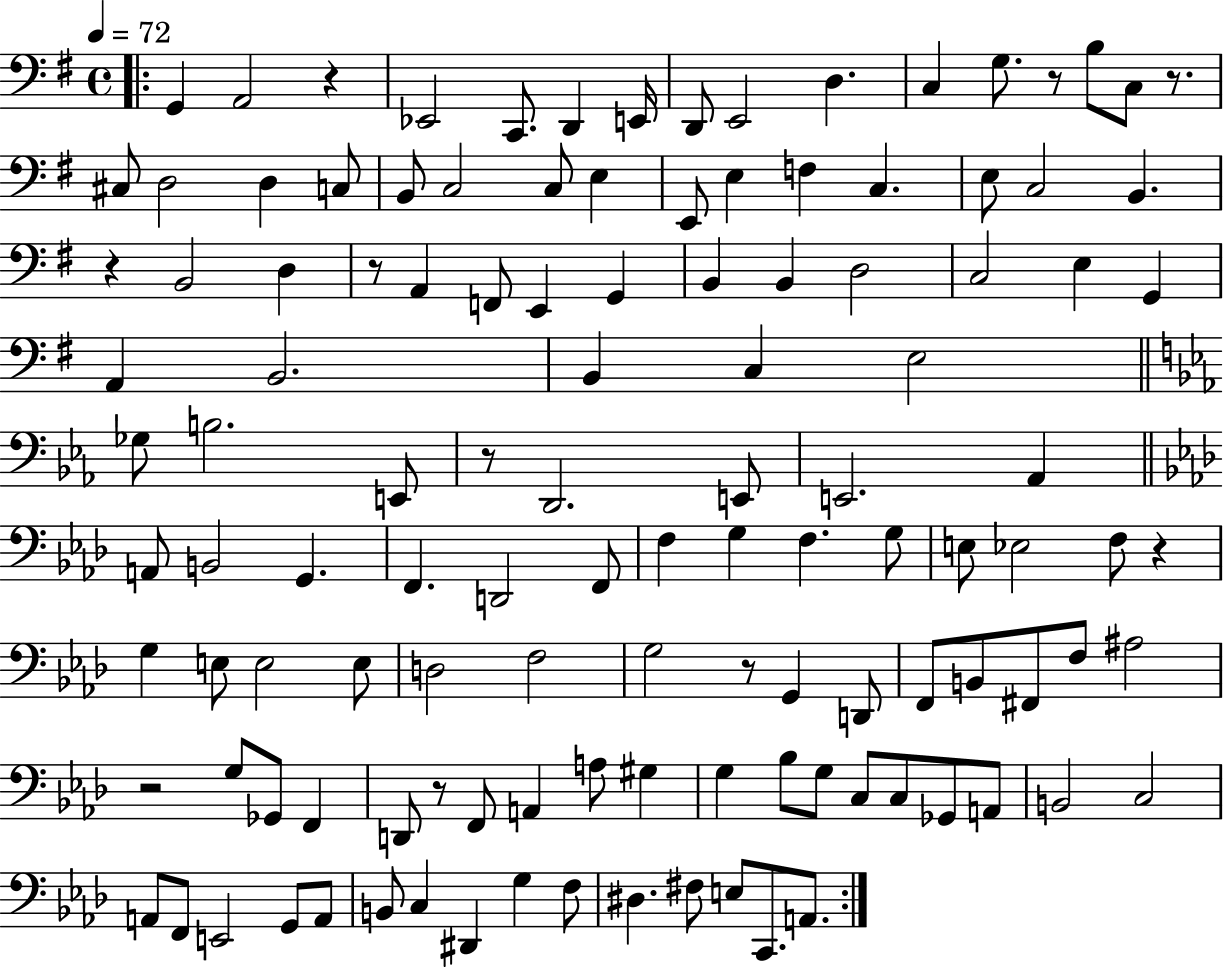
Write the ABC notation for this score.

X:1
T:
M:C
L:1/8
Q:1/4=72
K:G clef=bass
|: G,,2 A,,4 z2 | _E,,4 C,,3/2 D,,2 =E,,/2 | D,, E,,4 D,3 | C,2 G,3/2 z B, C, z3/2 |
^C, D,4 D,2 =C, | B,, C,4 C, E,2 | E,, E,2 =F,2 C,3 | E, C,4 B,,3 |
z2 B,,4 D,2 | z A,,2 =F,, E,,2 G,,2 | B,,2 B,,2 D,4 | C,4 E,2 G,,2 |
A,,2 B,,6 | B,,2 C,2 E,4 ||
K:Cm clef=bass
_G, =B,6 =E,, | z D,,6 =E,, | =E,,6 A,,2 ||
K:Ab clef=bass
=A,, =B,,4 G,,3 | F,,3 =D,,4 F,, | F,2 G,2 F,3 G, | =E, _E,4 F, z2 |
G,2 =E, =E,4 =E, | =D,4 F,4 | G,4 z G,,2 =D,, | F,, =B,, ^F,, =F, ^A,4 |
z4 G, _G,, F,,2 | =D,, z F,, =A,,2 =A, ^G,2 | G,2 B, G, C, C, _G,, =A,, | =B,,4 C,4 |
=A,, F,, =E,,4 G,, =A,, | =B,, C,2 ^D,,2 G,2 F, | ^D,3 ^F, =E, C,,3/2 =A,,3/2 :|